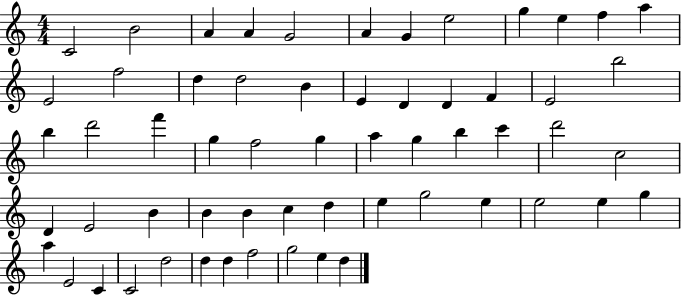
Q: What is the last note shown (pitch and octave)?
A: D5